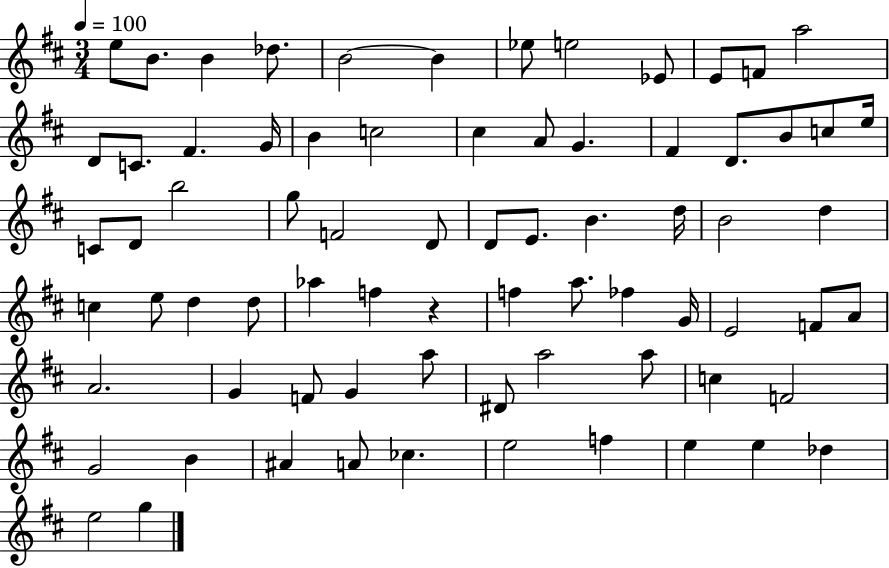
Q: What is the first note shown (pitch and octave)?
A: E5